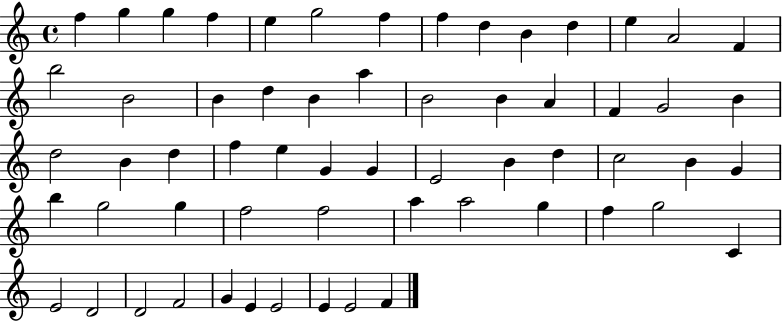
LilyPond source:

{
  \clef treble
  \time 4/4
  \defaultTimeSignature
  \key c \major
  f''4 g''4 g''4 f''4 | e''4 g''2 f''4 | f''4 d''4 b'4 d''4 | e''4 a'2 f'4 | \break b''2 b'2 | b'4 d''4 b'4 a''4 | b'2 b'4 a'4 | f'4 g'2 b'4 | \break d''2 b'4 d''4 | f''4 e''4 g'4 g'4 | e'2 b'4 d''4 | c''2 b'4 g'4 | \break b''4 g''2 g''4 | f''2 f''2 | a''4 a''2 g''4 | f''4 g''2 c'4 | \break e'2 d'2 | d'2 f'2 | g'4 e'4 e'2 | e'4 e'2 f'4 | \break \bar "|."
}